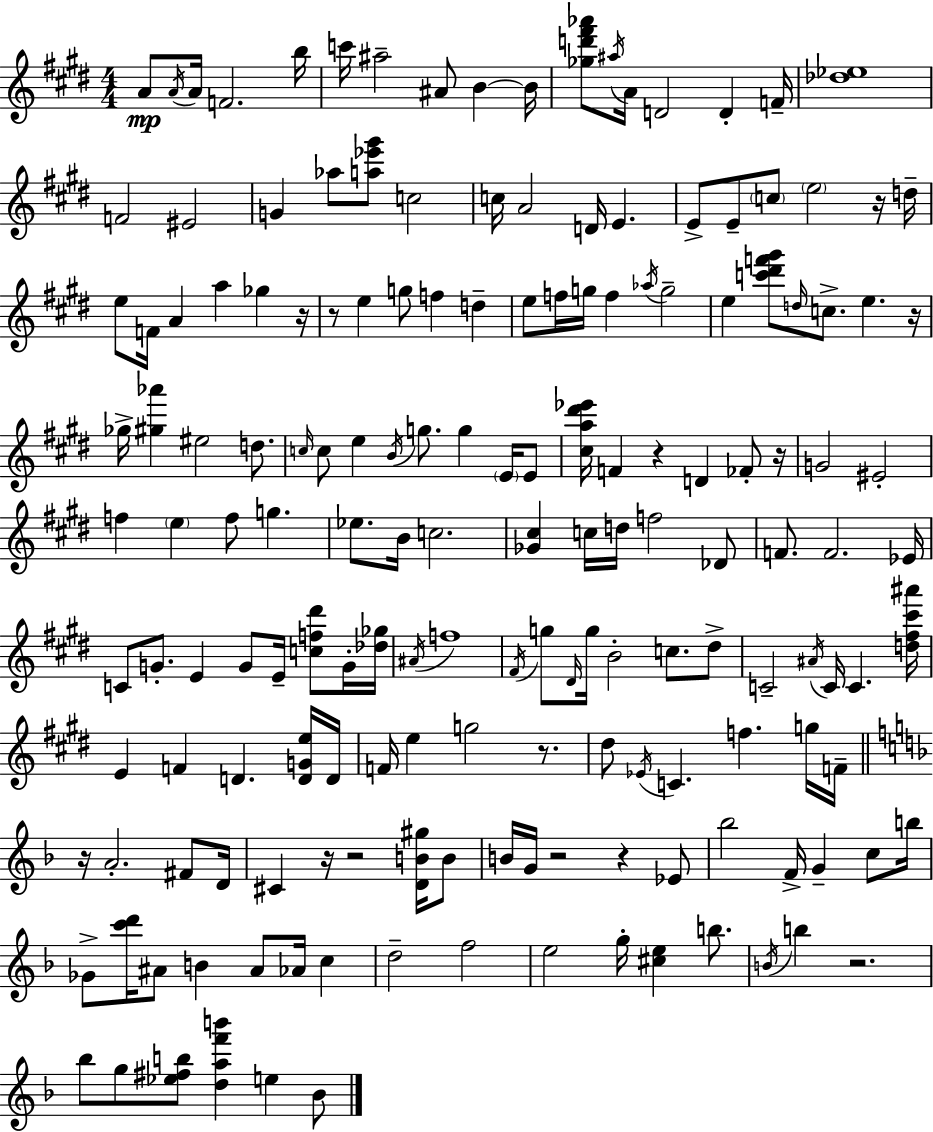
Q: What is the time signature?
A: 4/4